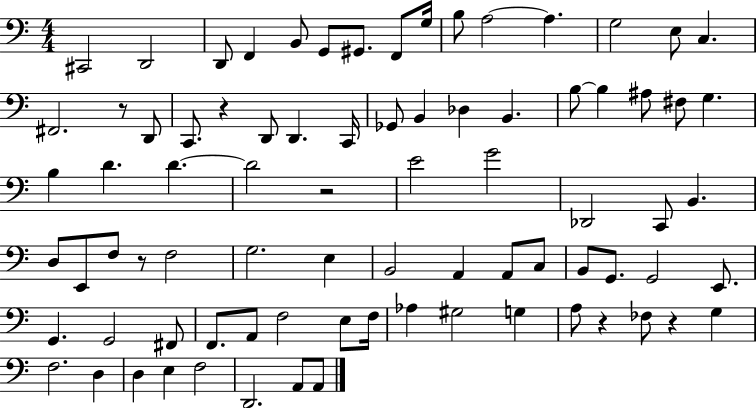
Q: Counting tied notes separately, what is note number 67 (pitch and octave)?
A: G3